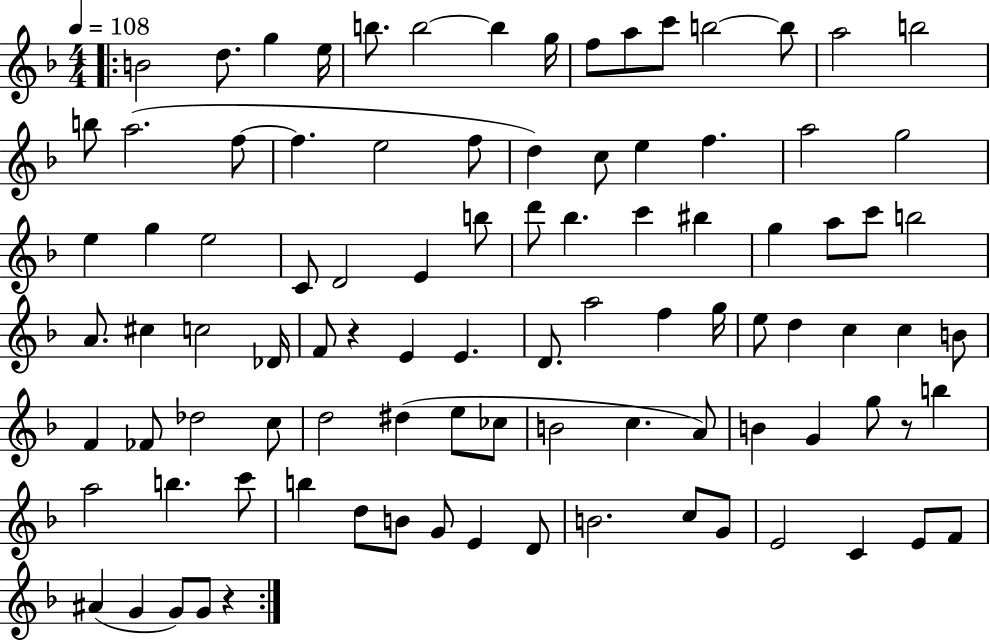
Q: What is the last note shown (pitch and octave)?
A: G4